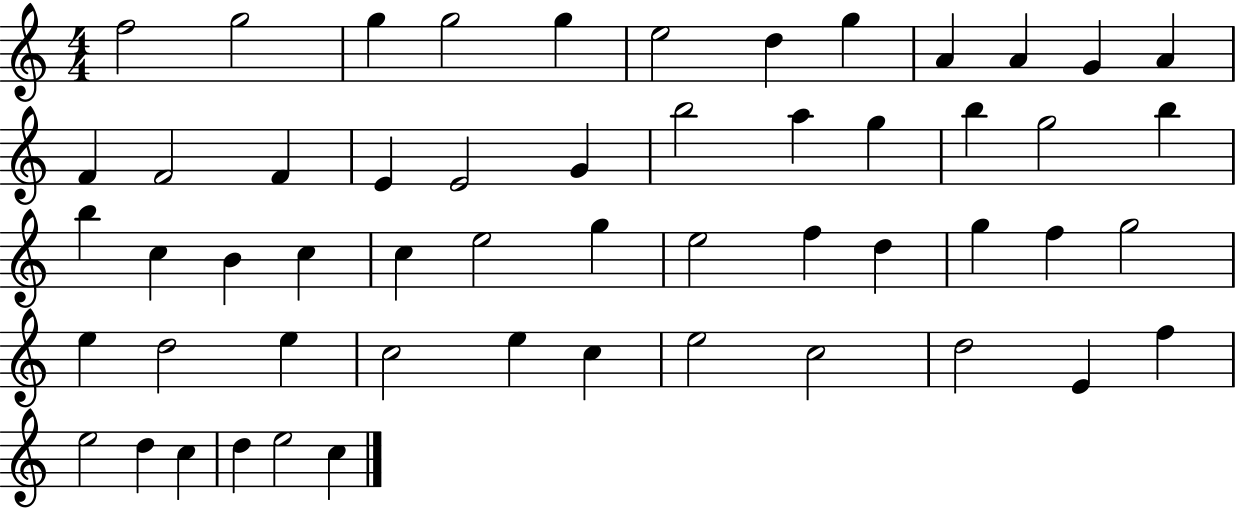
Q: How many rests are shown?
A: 0